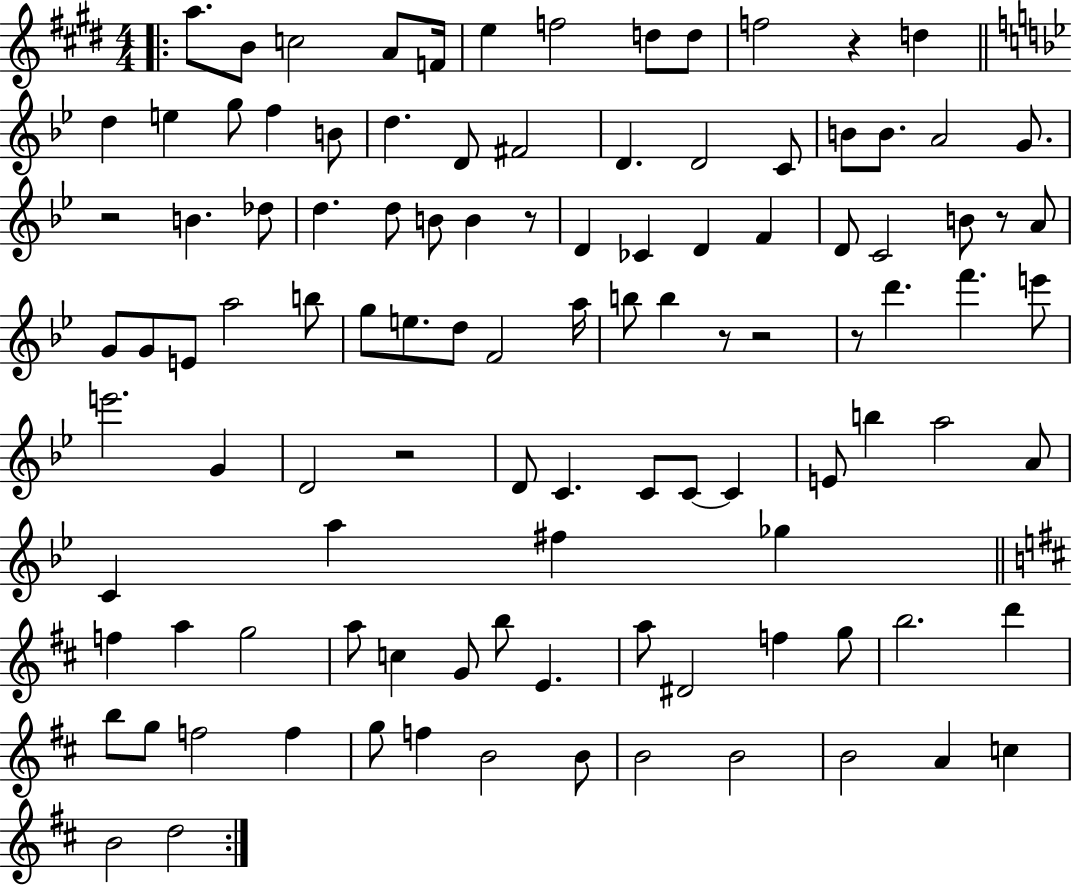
A5/e. B4/e C5/h A4/e F4/s E5/q F5/h D5/e D5/e F5/h R/q D5/q D5/q E5/q G5/e F5/q B4/e D5/q. D4/e F#4/h D4/q. D4/h C4/e B4/e B4/e. A4/h G4/e. R/h B4/q. Db5/e D5/q. D5/e B4/e B4/q R/e D4/q Cb4/q D4/q F4/q D4/e C4/h B4/e R/e A4/e G4/e G4/e E4/e A5/h B5/e G5/e E5/e. D5/e F4/h A5/s B5/e B5/q R/e R/h R/e D6/q. F6/q. E6/e E6/h. G4/q D4/h R/h D4/e C4/q. C4/e C4/e C4/q E4/e B5/q A5/h A4/e C4/q A5/q F#5/q Gb5/q F5/q A5/q G5/h A5/e C5/q G4/e B5/e E4/q. A5/e D#4/h F5/q G5/e B5/h. D6/q B5/e G5/e F5/h F5/q G5/e F5/q B4/h B4/e B4/h B4/h B4/h A4/q C5/q B4/h D5/h